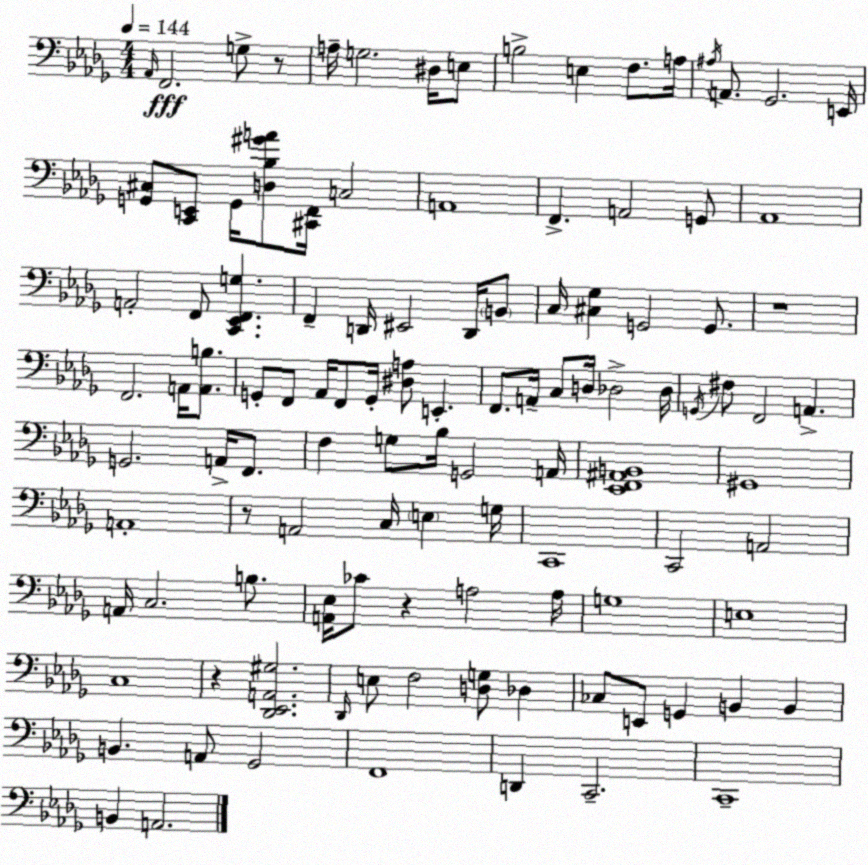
X:1
T:
M:4/4
L:1/8
Q:1/4=144
K:Bbm clef=bass
{A,,/2} !fff!F,,6 !accent!=G, z | !tenuto!=A,/2 =G,6 ^D,/2 =E, | !accent!=B,4 =E,2 F,3/2 =A,/2 | {/^A,/2} =A,,3/2 G,,6 =E,,/2 |
[=G,,^C,] [=C,,=E,,] =G,,/2 [=D,B,^G=A] [^C,,F,,]/2 =C,4 | =A,,8 | !accent!F,,3 =A,,4 =G,, | A,,8 |
.=A,,4 F,, [C,,E,,F,,=G,]3 | !tenuto!F,,2 =D,,/2 ^E,,4 =D,,/2 =B,, | C,/2 [^C,G,]2 =G,,4 =G,,3/2 | z8 |
F,,6 =A,,/2 [=A,,=B,]3/2 | .=G,, F,, A,,/2 F,, .=G,,/2 [^D,=A,] .=E,,3 | F,,3/2 !tenuto!=A,,/2 C, =D,/2 !accent!_D,4 _D,/2 | {/=G,,/2} ^F, =F,,4 !accent!=A,,3 |
=G,,6 !accent!=A,,/2 F,,3/2 | F,2 =G, B,/2 =G,,4 =A,,/2 | [E,,F,,^A,,=B,,]8 | ^G,,8 |
.=A,,8 | z =A,,4 C,/2 =E,2 =G,/2 | C,,8 | C,,4 =A,,4 |
=A,,/2 C,6 =B,3/2 | [=A,,E,]/2 _C z2 =A,4 =A,/2 | =G,8 | =E,8 |
C,8 | z2 [D,,E,,=A,,^G,]6 | {D,,/2} =E, F,4 [=D,=G,] _D,2 | _C, =E,, =G,,2 =B,,2 =B,,2 |
=B,,3 =A,, G,,4 | F,,8 | =D,,2 !tenuto!C,,6 | !tenuto!C,,8 |
=B,,2 =A,,6 |]